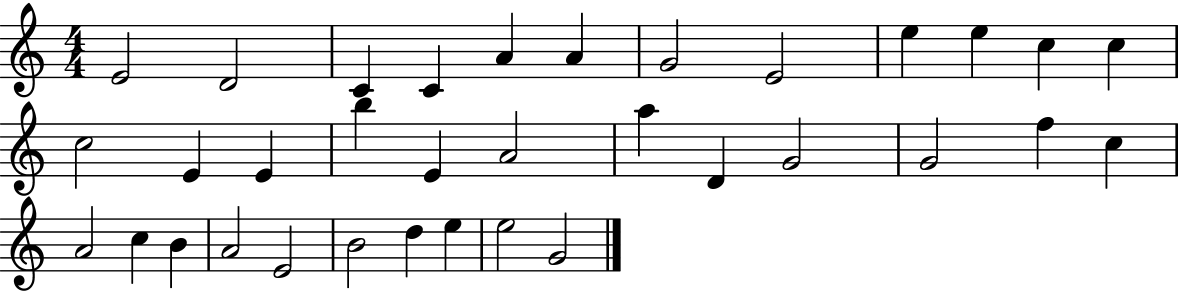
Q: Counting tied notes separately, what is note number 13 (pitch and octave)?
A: C5